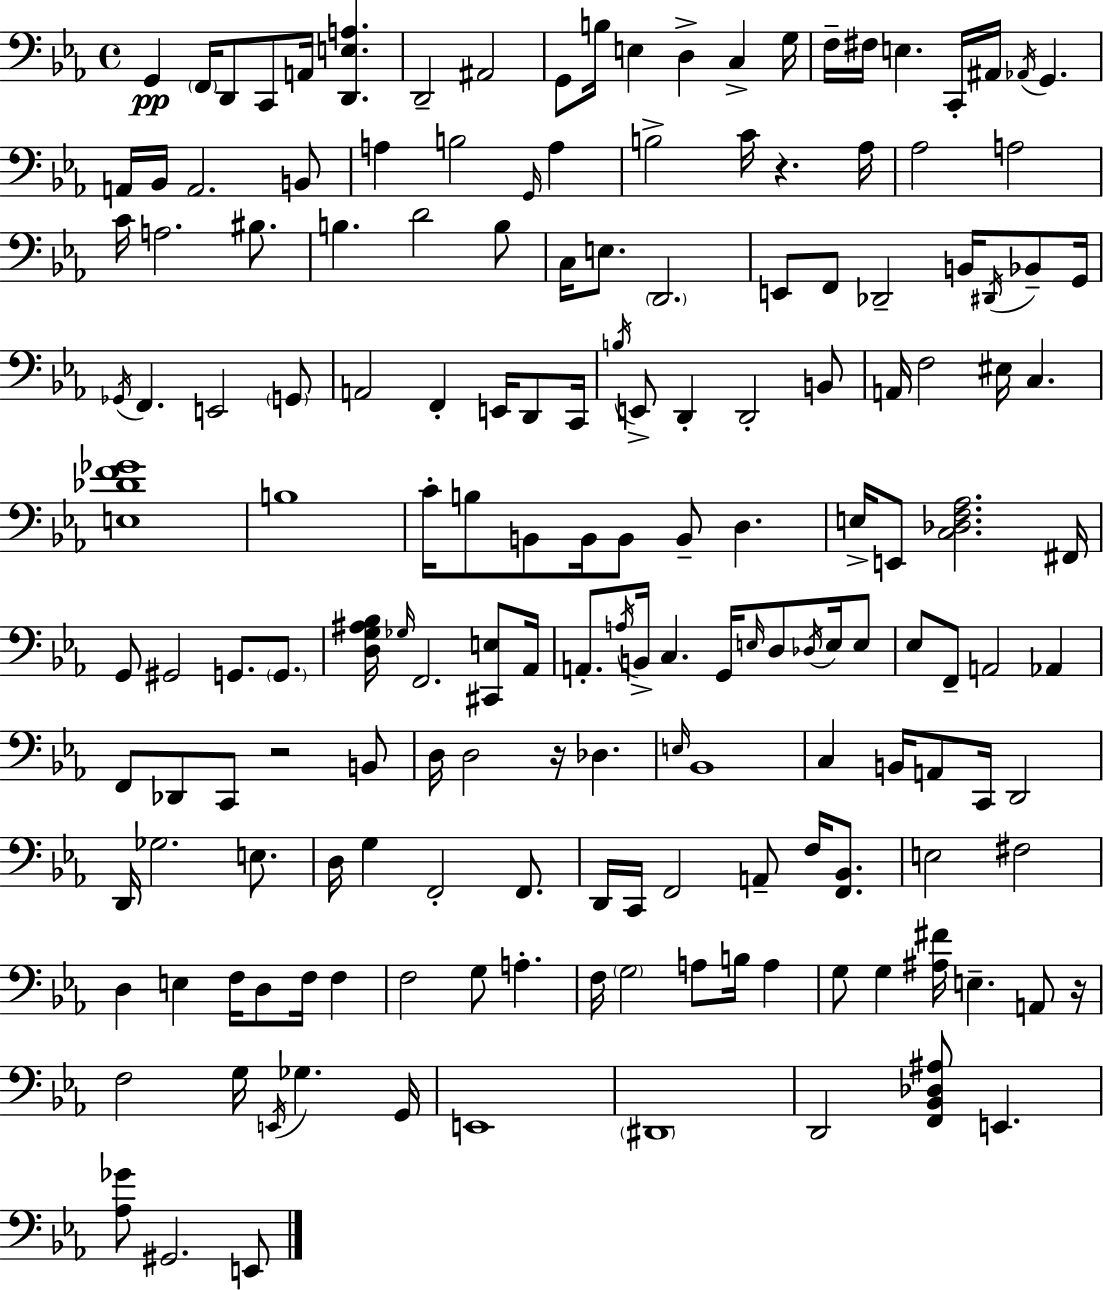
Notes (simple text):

G2/q F2/s D2/e C2/e A2/s [D2,E3,A3]/q. D2/h A#2/h G2/e B3/s E3/q D3/q C3/q G3/s F3/s F#3/s E3/q. C2/s A#2/s {Ab2/s} G2/q. A2/s Bb2/s A2/h. B2/e A3/q B3/h {G2/s} A3/q B3/h C4/s R/q. Ab3/s Ab3/h A3/h C4/s A3/h. B#3/e. B3/q. D4/h B3/e C3/s E3/e. D2/h. E2/e F2/e Db2/h B2/s {D#2/s} Bb2/e G2/s {Gb2/s} F2/q. E2/h G2/e A2/h F2/q E2/s D2/e C2/s {B3/s} E2/e D2/q D2/h B2/e A2/s F3/h E#3/s C3/q. [E3,Db4,F4,Gb4]/w B3/w C4/s B3/e B2/e B2/s B2/e B2/e D3/q. E3/s E2/e [C3,Db3,F3,Ab3]/h. F#2/s G2/e G#2/h G2/e. G2/e. [D3,G3,A#3,Bb3]/s {Gb3/s} F2/h. [C#2,E3]/e Ab2/s A2/e. {A3/s} B2/s C3/q. G2/s {E3/s} D3/e {Db3/s} E3/s E3/e Eb3/e F2/e A2/h Ab2/q F2/e Db2/e C2/e R/h B2/e D3/s D3/h R/s Db3/q. {E3/s} Bb2/w C3/q B2/s A2/e C2/s D2/h D2/s Gb3/h. E3/e. D3/s G3/q F2/h F2/e. D2/s C2/s F2/h A2/e F3/s [F2,Bb2]/e. E3/h F#3/h D3/q E3/q F3/s D3/e F3/s F3/q F3/h G3/e A3/q. F3/s G3/h A3/e B3/s A3/q G3/e G3/q [A#3,F#4]/s E3/q. A2/e R/s F3/h G3/s {E2/s} Gb3/q. G2/s E2/w D#2/w D2/h [F2,Bb2,Db3,A#3]/e E2/q. [Ab3,Gb4]/e G#2/h. E2/e